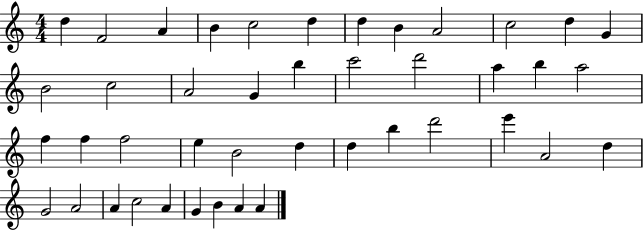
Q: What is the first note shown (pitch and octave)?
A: D5